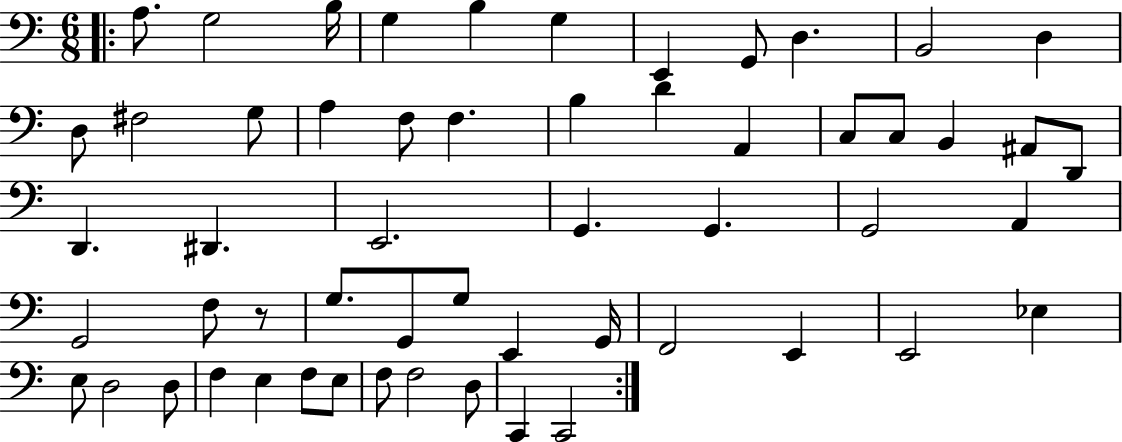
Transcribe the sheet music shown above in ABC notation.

X:1
T:
M:6/8
L:1/8
K:C clef=bass
|: A,3/2 G,4 B,/2 | G,2 B,2 G,2 | E,,2 G,, D,3 | B,,4 D,2 |
D, ^F,4 G, | A,2 F, F,3 | B,2 D2 A,,2 | C, C, B,,2 ^A,, D,, |
D,,3 ^D,,3 | E,,6 | G,,3 G,,3 | G,,4 A,,2 |
G,,4 F, z | G,3/2 G,, G, E,,2 G,,/2 | F,,4 E,,2 | E,,4 _E,2 |
E, D,4 D, | F,2 E,2 F, E, | F, F,4 D, | C,,2 C,,4 :|